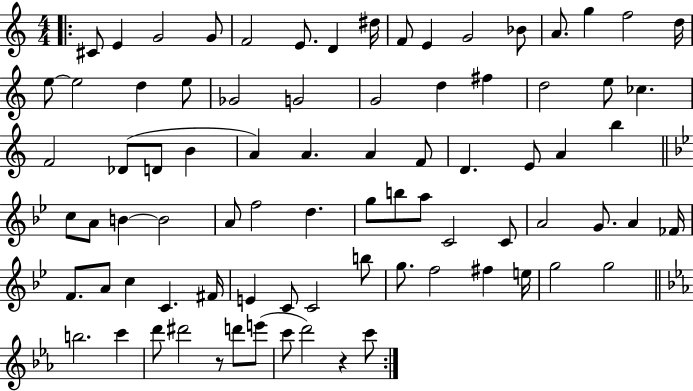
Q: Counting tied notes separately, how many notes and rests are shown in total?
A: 82